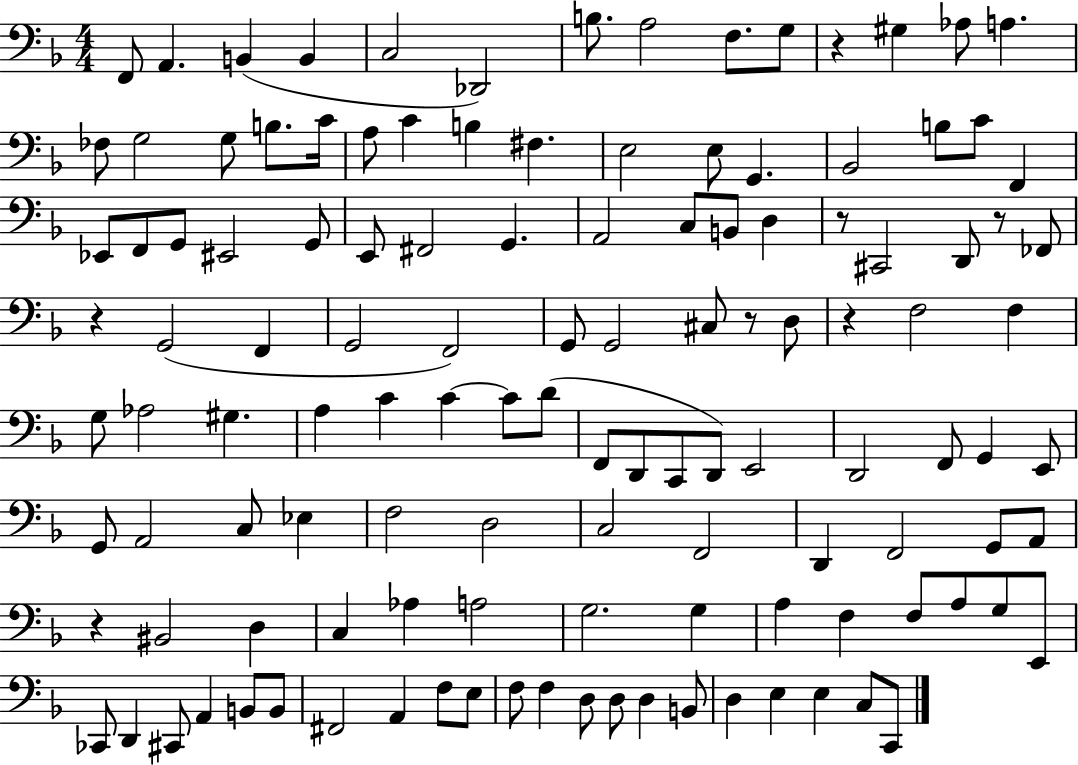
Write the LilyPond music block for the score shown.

{
  \clef bass
  \numericTimeSignature
  \time 4/4
  \key f \major
  f,8 a,4. b,4( b,4 | c2 des,2) | b8. a2 f8. g8 | r4 gis4 aes8 a4. | \break fes8 g2 g8 b8. c'16 | a8 c'4 b4 fis4. | e2 e8 g,4. | bes,2 b8 c'8 f,4 | \break ees,8 f,8 g,8 eis,2 g,8 | e,8 fis,2 g,4. | a,2 c8 b,8 d4 | r8 cis,2 d,8 r8 fes,8 | \break r4 g,2( f,4 | g,2 f,2) | g,8 g,2 cis8 r8 d8 | r4 f2 f4 | \break g8 aes2 gis4. | a4 c'4 c'4~ c'8 d'8( | f,8 d,8 c,8 d,8) e,2 | d,2 f,8 g,4 e,8 | \break g,8 a,2 c8 ees4 | f2 d2 | c2 f,2 | d,4 f,2 g,8 a,8 | \break r4 bis,2 d4 | c4 aes4 a2 | g2. g4 | a4 f4 f8 a8 g8 e,8 | \break ces,8 d,4 cis,8 a,4 b,8 b,8 | fis,2 a,4 f8 e8 | f8 f4 d8 d8 d4 b,8 | d4 e4 e4 c8 c,8 | \break \bar "|."
}